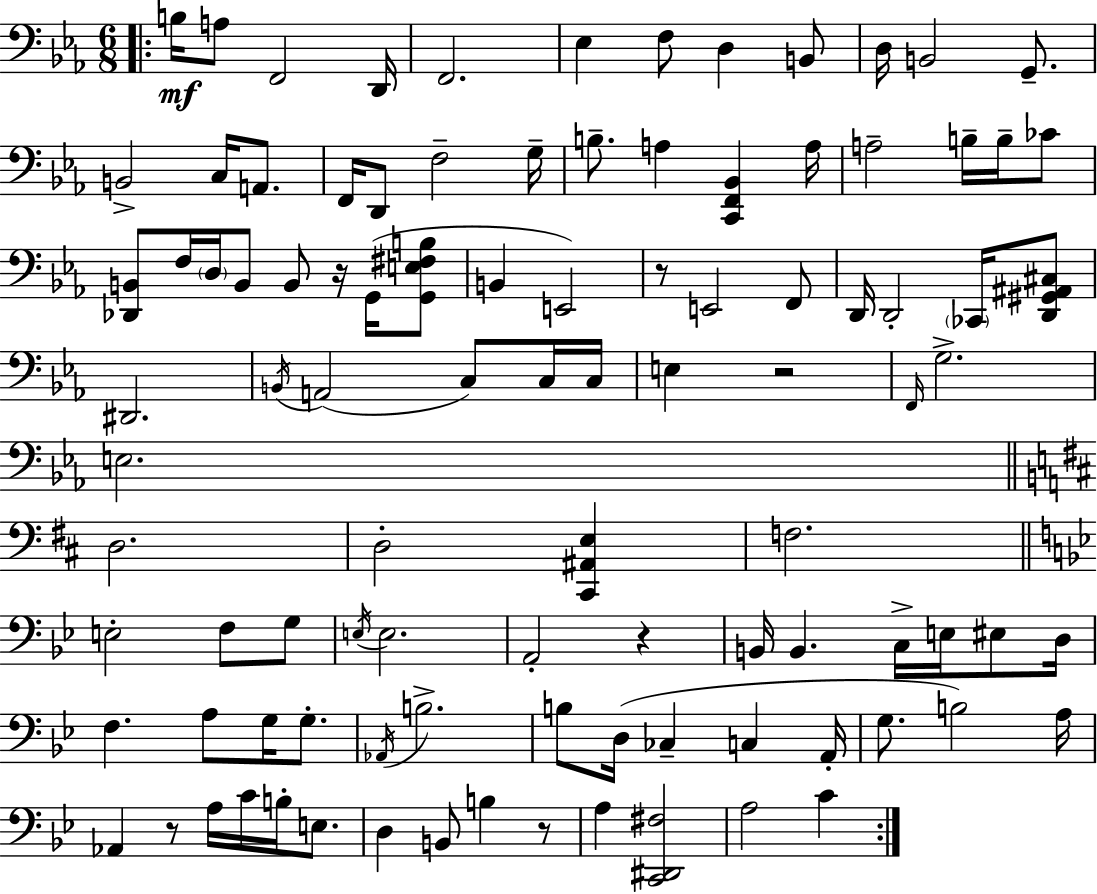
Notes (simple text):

B3/s A3/e F2/h D2/s F2/h. Eb3/q F3/e D3/q B2/e D3/s B2/h G2/e. B2/h C3/s A2/e. F2/s D2/e F3/h G3/s B3/e. A3/q [C2,F2,Bb2]/q A3/s A3/h B3/s B3/s Cb4/e [Db2,B2]/e F3/s D3/s B2/e B2/e R/s G2/s [G2,E3,F#3,B3]/e B2/q E2/h R/e E2/h F2/e D2/s D2/h Cb2/s [D2,G#2,A#2,C#3]/e D#2/h. {B2/s} A2/h C3/e C3/s C3/s E3/q R/h {F2/s} G3/h. E3/h. D3/h. D3/h [C#2,A#2,E3]/q F3/h. E3/h F3/e G3/e {E3/s} E3/h. A2/h R/q B2/s B2/q. C3/s E3/s E#3/e D3/s F3/q. A3/e G3/s G3/e. {Ab2/s} B3/h. B3/e D3/s Cb3/q C3/q A2/s G3/e. B3/h A3/s Ab2/q R/e A3/s C4/s B3/s E3/e. D3/q B2/e B3/q R/e A3/q [C2,D#2,F#3]/h A3/h C4/q